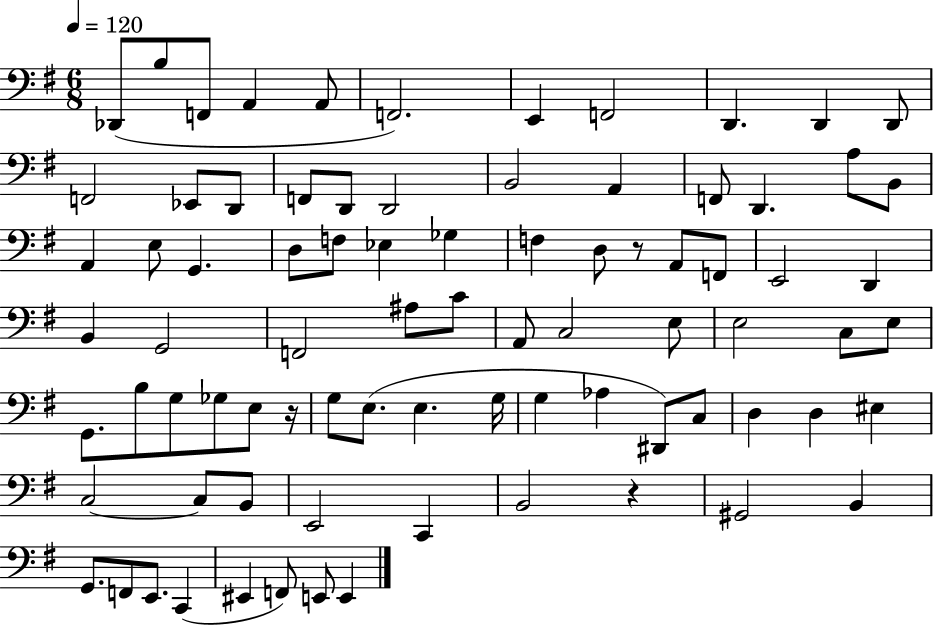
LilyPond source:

{
  \clef bass
  \numericTimeSignature
  \time 6/8
  \key g \major
  \tempo 4 = 120
  des,8( b8 f,8 a,4 a,8 | f,2.) | e,4 f,2 | d,4. d,4 d,8 | \break f,2 ees,8 d,8 | f,8 d,8 d,2 | b,2 a,4 | f,8 d,4. a8 b,8 | \break a,4 e8 g,4. | d8 f8 ees4 ges4 | f4 d8 r8 a,8 f,8 | e,2 d,4 | \break b,4 g,2 | f,2 ais8 c'8 | a,8 c2 e8 | e2 c8 e8 | \break g,8. b8 g8 ges8 e8 r16 | g8 e8.( e4. g16 | g4 aes4 dis,8) c8 | d4 d4 eis4 | \break c2~ c8 b,8 | e,2 c,4 | b,2 r4 | gis,2 b,4 | \break g,8. f,8 e,8. c,4( | eis,4 f,8) e,8 e,4 | \bar "|."
}